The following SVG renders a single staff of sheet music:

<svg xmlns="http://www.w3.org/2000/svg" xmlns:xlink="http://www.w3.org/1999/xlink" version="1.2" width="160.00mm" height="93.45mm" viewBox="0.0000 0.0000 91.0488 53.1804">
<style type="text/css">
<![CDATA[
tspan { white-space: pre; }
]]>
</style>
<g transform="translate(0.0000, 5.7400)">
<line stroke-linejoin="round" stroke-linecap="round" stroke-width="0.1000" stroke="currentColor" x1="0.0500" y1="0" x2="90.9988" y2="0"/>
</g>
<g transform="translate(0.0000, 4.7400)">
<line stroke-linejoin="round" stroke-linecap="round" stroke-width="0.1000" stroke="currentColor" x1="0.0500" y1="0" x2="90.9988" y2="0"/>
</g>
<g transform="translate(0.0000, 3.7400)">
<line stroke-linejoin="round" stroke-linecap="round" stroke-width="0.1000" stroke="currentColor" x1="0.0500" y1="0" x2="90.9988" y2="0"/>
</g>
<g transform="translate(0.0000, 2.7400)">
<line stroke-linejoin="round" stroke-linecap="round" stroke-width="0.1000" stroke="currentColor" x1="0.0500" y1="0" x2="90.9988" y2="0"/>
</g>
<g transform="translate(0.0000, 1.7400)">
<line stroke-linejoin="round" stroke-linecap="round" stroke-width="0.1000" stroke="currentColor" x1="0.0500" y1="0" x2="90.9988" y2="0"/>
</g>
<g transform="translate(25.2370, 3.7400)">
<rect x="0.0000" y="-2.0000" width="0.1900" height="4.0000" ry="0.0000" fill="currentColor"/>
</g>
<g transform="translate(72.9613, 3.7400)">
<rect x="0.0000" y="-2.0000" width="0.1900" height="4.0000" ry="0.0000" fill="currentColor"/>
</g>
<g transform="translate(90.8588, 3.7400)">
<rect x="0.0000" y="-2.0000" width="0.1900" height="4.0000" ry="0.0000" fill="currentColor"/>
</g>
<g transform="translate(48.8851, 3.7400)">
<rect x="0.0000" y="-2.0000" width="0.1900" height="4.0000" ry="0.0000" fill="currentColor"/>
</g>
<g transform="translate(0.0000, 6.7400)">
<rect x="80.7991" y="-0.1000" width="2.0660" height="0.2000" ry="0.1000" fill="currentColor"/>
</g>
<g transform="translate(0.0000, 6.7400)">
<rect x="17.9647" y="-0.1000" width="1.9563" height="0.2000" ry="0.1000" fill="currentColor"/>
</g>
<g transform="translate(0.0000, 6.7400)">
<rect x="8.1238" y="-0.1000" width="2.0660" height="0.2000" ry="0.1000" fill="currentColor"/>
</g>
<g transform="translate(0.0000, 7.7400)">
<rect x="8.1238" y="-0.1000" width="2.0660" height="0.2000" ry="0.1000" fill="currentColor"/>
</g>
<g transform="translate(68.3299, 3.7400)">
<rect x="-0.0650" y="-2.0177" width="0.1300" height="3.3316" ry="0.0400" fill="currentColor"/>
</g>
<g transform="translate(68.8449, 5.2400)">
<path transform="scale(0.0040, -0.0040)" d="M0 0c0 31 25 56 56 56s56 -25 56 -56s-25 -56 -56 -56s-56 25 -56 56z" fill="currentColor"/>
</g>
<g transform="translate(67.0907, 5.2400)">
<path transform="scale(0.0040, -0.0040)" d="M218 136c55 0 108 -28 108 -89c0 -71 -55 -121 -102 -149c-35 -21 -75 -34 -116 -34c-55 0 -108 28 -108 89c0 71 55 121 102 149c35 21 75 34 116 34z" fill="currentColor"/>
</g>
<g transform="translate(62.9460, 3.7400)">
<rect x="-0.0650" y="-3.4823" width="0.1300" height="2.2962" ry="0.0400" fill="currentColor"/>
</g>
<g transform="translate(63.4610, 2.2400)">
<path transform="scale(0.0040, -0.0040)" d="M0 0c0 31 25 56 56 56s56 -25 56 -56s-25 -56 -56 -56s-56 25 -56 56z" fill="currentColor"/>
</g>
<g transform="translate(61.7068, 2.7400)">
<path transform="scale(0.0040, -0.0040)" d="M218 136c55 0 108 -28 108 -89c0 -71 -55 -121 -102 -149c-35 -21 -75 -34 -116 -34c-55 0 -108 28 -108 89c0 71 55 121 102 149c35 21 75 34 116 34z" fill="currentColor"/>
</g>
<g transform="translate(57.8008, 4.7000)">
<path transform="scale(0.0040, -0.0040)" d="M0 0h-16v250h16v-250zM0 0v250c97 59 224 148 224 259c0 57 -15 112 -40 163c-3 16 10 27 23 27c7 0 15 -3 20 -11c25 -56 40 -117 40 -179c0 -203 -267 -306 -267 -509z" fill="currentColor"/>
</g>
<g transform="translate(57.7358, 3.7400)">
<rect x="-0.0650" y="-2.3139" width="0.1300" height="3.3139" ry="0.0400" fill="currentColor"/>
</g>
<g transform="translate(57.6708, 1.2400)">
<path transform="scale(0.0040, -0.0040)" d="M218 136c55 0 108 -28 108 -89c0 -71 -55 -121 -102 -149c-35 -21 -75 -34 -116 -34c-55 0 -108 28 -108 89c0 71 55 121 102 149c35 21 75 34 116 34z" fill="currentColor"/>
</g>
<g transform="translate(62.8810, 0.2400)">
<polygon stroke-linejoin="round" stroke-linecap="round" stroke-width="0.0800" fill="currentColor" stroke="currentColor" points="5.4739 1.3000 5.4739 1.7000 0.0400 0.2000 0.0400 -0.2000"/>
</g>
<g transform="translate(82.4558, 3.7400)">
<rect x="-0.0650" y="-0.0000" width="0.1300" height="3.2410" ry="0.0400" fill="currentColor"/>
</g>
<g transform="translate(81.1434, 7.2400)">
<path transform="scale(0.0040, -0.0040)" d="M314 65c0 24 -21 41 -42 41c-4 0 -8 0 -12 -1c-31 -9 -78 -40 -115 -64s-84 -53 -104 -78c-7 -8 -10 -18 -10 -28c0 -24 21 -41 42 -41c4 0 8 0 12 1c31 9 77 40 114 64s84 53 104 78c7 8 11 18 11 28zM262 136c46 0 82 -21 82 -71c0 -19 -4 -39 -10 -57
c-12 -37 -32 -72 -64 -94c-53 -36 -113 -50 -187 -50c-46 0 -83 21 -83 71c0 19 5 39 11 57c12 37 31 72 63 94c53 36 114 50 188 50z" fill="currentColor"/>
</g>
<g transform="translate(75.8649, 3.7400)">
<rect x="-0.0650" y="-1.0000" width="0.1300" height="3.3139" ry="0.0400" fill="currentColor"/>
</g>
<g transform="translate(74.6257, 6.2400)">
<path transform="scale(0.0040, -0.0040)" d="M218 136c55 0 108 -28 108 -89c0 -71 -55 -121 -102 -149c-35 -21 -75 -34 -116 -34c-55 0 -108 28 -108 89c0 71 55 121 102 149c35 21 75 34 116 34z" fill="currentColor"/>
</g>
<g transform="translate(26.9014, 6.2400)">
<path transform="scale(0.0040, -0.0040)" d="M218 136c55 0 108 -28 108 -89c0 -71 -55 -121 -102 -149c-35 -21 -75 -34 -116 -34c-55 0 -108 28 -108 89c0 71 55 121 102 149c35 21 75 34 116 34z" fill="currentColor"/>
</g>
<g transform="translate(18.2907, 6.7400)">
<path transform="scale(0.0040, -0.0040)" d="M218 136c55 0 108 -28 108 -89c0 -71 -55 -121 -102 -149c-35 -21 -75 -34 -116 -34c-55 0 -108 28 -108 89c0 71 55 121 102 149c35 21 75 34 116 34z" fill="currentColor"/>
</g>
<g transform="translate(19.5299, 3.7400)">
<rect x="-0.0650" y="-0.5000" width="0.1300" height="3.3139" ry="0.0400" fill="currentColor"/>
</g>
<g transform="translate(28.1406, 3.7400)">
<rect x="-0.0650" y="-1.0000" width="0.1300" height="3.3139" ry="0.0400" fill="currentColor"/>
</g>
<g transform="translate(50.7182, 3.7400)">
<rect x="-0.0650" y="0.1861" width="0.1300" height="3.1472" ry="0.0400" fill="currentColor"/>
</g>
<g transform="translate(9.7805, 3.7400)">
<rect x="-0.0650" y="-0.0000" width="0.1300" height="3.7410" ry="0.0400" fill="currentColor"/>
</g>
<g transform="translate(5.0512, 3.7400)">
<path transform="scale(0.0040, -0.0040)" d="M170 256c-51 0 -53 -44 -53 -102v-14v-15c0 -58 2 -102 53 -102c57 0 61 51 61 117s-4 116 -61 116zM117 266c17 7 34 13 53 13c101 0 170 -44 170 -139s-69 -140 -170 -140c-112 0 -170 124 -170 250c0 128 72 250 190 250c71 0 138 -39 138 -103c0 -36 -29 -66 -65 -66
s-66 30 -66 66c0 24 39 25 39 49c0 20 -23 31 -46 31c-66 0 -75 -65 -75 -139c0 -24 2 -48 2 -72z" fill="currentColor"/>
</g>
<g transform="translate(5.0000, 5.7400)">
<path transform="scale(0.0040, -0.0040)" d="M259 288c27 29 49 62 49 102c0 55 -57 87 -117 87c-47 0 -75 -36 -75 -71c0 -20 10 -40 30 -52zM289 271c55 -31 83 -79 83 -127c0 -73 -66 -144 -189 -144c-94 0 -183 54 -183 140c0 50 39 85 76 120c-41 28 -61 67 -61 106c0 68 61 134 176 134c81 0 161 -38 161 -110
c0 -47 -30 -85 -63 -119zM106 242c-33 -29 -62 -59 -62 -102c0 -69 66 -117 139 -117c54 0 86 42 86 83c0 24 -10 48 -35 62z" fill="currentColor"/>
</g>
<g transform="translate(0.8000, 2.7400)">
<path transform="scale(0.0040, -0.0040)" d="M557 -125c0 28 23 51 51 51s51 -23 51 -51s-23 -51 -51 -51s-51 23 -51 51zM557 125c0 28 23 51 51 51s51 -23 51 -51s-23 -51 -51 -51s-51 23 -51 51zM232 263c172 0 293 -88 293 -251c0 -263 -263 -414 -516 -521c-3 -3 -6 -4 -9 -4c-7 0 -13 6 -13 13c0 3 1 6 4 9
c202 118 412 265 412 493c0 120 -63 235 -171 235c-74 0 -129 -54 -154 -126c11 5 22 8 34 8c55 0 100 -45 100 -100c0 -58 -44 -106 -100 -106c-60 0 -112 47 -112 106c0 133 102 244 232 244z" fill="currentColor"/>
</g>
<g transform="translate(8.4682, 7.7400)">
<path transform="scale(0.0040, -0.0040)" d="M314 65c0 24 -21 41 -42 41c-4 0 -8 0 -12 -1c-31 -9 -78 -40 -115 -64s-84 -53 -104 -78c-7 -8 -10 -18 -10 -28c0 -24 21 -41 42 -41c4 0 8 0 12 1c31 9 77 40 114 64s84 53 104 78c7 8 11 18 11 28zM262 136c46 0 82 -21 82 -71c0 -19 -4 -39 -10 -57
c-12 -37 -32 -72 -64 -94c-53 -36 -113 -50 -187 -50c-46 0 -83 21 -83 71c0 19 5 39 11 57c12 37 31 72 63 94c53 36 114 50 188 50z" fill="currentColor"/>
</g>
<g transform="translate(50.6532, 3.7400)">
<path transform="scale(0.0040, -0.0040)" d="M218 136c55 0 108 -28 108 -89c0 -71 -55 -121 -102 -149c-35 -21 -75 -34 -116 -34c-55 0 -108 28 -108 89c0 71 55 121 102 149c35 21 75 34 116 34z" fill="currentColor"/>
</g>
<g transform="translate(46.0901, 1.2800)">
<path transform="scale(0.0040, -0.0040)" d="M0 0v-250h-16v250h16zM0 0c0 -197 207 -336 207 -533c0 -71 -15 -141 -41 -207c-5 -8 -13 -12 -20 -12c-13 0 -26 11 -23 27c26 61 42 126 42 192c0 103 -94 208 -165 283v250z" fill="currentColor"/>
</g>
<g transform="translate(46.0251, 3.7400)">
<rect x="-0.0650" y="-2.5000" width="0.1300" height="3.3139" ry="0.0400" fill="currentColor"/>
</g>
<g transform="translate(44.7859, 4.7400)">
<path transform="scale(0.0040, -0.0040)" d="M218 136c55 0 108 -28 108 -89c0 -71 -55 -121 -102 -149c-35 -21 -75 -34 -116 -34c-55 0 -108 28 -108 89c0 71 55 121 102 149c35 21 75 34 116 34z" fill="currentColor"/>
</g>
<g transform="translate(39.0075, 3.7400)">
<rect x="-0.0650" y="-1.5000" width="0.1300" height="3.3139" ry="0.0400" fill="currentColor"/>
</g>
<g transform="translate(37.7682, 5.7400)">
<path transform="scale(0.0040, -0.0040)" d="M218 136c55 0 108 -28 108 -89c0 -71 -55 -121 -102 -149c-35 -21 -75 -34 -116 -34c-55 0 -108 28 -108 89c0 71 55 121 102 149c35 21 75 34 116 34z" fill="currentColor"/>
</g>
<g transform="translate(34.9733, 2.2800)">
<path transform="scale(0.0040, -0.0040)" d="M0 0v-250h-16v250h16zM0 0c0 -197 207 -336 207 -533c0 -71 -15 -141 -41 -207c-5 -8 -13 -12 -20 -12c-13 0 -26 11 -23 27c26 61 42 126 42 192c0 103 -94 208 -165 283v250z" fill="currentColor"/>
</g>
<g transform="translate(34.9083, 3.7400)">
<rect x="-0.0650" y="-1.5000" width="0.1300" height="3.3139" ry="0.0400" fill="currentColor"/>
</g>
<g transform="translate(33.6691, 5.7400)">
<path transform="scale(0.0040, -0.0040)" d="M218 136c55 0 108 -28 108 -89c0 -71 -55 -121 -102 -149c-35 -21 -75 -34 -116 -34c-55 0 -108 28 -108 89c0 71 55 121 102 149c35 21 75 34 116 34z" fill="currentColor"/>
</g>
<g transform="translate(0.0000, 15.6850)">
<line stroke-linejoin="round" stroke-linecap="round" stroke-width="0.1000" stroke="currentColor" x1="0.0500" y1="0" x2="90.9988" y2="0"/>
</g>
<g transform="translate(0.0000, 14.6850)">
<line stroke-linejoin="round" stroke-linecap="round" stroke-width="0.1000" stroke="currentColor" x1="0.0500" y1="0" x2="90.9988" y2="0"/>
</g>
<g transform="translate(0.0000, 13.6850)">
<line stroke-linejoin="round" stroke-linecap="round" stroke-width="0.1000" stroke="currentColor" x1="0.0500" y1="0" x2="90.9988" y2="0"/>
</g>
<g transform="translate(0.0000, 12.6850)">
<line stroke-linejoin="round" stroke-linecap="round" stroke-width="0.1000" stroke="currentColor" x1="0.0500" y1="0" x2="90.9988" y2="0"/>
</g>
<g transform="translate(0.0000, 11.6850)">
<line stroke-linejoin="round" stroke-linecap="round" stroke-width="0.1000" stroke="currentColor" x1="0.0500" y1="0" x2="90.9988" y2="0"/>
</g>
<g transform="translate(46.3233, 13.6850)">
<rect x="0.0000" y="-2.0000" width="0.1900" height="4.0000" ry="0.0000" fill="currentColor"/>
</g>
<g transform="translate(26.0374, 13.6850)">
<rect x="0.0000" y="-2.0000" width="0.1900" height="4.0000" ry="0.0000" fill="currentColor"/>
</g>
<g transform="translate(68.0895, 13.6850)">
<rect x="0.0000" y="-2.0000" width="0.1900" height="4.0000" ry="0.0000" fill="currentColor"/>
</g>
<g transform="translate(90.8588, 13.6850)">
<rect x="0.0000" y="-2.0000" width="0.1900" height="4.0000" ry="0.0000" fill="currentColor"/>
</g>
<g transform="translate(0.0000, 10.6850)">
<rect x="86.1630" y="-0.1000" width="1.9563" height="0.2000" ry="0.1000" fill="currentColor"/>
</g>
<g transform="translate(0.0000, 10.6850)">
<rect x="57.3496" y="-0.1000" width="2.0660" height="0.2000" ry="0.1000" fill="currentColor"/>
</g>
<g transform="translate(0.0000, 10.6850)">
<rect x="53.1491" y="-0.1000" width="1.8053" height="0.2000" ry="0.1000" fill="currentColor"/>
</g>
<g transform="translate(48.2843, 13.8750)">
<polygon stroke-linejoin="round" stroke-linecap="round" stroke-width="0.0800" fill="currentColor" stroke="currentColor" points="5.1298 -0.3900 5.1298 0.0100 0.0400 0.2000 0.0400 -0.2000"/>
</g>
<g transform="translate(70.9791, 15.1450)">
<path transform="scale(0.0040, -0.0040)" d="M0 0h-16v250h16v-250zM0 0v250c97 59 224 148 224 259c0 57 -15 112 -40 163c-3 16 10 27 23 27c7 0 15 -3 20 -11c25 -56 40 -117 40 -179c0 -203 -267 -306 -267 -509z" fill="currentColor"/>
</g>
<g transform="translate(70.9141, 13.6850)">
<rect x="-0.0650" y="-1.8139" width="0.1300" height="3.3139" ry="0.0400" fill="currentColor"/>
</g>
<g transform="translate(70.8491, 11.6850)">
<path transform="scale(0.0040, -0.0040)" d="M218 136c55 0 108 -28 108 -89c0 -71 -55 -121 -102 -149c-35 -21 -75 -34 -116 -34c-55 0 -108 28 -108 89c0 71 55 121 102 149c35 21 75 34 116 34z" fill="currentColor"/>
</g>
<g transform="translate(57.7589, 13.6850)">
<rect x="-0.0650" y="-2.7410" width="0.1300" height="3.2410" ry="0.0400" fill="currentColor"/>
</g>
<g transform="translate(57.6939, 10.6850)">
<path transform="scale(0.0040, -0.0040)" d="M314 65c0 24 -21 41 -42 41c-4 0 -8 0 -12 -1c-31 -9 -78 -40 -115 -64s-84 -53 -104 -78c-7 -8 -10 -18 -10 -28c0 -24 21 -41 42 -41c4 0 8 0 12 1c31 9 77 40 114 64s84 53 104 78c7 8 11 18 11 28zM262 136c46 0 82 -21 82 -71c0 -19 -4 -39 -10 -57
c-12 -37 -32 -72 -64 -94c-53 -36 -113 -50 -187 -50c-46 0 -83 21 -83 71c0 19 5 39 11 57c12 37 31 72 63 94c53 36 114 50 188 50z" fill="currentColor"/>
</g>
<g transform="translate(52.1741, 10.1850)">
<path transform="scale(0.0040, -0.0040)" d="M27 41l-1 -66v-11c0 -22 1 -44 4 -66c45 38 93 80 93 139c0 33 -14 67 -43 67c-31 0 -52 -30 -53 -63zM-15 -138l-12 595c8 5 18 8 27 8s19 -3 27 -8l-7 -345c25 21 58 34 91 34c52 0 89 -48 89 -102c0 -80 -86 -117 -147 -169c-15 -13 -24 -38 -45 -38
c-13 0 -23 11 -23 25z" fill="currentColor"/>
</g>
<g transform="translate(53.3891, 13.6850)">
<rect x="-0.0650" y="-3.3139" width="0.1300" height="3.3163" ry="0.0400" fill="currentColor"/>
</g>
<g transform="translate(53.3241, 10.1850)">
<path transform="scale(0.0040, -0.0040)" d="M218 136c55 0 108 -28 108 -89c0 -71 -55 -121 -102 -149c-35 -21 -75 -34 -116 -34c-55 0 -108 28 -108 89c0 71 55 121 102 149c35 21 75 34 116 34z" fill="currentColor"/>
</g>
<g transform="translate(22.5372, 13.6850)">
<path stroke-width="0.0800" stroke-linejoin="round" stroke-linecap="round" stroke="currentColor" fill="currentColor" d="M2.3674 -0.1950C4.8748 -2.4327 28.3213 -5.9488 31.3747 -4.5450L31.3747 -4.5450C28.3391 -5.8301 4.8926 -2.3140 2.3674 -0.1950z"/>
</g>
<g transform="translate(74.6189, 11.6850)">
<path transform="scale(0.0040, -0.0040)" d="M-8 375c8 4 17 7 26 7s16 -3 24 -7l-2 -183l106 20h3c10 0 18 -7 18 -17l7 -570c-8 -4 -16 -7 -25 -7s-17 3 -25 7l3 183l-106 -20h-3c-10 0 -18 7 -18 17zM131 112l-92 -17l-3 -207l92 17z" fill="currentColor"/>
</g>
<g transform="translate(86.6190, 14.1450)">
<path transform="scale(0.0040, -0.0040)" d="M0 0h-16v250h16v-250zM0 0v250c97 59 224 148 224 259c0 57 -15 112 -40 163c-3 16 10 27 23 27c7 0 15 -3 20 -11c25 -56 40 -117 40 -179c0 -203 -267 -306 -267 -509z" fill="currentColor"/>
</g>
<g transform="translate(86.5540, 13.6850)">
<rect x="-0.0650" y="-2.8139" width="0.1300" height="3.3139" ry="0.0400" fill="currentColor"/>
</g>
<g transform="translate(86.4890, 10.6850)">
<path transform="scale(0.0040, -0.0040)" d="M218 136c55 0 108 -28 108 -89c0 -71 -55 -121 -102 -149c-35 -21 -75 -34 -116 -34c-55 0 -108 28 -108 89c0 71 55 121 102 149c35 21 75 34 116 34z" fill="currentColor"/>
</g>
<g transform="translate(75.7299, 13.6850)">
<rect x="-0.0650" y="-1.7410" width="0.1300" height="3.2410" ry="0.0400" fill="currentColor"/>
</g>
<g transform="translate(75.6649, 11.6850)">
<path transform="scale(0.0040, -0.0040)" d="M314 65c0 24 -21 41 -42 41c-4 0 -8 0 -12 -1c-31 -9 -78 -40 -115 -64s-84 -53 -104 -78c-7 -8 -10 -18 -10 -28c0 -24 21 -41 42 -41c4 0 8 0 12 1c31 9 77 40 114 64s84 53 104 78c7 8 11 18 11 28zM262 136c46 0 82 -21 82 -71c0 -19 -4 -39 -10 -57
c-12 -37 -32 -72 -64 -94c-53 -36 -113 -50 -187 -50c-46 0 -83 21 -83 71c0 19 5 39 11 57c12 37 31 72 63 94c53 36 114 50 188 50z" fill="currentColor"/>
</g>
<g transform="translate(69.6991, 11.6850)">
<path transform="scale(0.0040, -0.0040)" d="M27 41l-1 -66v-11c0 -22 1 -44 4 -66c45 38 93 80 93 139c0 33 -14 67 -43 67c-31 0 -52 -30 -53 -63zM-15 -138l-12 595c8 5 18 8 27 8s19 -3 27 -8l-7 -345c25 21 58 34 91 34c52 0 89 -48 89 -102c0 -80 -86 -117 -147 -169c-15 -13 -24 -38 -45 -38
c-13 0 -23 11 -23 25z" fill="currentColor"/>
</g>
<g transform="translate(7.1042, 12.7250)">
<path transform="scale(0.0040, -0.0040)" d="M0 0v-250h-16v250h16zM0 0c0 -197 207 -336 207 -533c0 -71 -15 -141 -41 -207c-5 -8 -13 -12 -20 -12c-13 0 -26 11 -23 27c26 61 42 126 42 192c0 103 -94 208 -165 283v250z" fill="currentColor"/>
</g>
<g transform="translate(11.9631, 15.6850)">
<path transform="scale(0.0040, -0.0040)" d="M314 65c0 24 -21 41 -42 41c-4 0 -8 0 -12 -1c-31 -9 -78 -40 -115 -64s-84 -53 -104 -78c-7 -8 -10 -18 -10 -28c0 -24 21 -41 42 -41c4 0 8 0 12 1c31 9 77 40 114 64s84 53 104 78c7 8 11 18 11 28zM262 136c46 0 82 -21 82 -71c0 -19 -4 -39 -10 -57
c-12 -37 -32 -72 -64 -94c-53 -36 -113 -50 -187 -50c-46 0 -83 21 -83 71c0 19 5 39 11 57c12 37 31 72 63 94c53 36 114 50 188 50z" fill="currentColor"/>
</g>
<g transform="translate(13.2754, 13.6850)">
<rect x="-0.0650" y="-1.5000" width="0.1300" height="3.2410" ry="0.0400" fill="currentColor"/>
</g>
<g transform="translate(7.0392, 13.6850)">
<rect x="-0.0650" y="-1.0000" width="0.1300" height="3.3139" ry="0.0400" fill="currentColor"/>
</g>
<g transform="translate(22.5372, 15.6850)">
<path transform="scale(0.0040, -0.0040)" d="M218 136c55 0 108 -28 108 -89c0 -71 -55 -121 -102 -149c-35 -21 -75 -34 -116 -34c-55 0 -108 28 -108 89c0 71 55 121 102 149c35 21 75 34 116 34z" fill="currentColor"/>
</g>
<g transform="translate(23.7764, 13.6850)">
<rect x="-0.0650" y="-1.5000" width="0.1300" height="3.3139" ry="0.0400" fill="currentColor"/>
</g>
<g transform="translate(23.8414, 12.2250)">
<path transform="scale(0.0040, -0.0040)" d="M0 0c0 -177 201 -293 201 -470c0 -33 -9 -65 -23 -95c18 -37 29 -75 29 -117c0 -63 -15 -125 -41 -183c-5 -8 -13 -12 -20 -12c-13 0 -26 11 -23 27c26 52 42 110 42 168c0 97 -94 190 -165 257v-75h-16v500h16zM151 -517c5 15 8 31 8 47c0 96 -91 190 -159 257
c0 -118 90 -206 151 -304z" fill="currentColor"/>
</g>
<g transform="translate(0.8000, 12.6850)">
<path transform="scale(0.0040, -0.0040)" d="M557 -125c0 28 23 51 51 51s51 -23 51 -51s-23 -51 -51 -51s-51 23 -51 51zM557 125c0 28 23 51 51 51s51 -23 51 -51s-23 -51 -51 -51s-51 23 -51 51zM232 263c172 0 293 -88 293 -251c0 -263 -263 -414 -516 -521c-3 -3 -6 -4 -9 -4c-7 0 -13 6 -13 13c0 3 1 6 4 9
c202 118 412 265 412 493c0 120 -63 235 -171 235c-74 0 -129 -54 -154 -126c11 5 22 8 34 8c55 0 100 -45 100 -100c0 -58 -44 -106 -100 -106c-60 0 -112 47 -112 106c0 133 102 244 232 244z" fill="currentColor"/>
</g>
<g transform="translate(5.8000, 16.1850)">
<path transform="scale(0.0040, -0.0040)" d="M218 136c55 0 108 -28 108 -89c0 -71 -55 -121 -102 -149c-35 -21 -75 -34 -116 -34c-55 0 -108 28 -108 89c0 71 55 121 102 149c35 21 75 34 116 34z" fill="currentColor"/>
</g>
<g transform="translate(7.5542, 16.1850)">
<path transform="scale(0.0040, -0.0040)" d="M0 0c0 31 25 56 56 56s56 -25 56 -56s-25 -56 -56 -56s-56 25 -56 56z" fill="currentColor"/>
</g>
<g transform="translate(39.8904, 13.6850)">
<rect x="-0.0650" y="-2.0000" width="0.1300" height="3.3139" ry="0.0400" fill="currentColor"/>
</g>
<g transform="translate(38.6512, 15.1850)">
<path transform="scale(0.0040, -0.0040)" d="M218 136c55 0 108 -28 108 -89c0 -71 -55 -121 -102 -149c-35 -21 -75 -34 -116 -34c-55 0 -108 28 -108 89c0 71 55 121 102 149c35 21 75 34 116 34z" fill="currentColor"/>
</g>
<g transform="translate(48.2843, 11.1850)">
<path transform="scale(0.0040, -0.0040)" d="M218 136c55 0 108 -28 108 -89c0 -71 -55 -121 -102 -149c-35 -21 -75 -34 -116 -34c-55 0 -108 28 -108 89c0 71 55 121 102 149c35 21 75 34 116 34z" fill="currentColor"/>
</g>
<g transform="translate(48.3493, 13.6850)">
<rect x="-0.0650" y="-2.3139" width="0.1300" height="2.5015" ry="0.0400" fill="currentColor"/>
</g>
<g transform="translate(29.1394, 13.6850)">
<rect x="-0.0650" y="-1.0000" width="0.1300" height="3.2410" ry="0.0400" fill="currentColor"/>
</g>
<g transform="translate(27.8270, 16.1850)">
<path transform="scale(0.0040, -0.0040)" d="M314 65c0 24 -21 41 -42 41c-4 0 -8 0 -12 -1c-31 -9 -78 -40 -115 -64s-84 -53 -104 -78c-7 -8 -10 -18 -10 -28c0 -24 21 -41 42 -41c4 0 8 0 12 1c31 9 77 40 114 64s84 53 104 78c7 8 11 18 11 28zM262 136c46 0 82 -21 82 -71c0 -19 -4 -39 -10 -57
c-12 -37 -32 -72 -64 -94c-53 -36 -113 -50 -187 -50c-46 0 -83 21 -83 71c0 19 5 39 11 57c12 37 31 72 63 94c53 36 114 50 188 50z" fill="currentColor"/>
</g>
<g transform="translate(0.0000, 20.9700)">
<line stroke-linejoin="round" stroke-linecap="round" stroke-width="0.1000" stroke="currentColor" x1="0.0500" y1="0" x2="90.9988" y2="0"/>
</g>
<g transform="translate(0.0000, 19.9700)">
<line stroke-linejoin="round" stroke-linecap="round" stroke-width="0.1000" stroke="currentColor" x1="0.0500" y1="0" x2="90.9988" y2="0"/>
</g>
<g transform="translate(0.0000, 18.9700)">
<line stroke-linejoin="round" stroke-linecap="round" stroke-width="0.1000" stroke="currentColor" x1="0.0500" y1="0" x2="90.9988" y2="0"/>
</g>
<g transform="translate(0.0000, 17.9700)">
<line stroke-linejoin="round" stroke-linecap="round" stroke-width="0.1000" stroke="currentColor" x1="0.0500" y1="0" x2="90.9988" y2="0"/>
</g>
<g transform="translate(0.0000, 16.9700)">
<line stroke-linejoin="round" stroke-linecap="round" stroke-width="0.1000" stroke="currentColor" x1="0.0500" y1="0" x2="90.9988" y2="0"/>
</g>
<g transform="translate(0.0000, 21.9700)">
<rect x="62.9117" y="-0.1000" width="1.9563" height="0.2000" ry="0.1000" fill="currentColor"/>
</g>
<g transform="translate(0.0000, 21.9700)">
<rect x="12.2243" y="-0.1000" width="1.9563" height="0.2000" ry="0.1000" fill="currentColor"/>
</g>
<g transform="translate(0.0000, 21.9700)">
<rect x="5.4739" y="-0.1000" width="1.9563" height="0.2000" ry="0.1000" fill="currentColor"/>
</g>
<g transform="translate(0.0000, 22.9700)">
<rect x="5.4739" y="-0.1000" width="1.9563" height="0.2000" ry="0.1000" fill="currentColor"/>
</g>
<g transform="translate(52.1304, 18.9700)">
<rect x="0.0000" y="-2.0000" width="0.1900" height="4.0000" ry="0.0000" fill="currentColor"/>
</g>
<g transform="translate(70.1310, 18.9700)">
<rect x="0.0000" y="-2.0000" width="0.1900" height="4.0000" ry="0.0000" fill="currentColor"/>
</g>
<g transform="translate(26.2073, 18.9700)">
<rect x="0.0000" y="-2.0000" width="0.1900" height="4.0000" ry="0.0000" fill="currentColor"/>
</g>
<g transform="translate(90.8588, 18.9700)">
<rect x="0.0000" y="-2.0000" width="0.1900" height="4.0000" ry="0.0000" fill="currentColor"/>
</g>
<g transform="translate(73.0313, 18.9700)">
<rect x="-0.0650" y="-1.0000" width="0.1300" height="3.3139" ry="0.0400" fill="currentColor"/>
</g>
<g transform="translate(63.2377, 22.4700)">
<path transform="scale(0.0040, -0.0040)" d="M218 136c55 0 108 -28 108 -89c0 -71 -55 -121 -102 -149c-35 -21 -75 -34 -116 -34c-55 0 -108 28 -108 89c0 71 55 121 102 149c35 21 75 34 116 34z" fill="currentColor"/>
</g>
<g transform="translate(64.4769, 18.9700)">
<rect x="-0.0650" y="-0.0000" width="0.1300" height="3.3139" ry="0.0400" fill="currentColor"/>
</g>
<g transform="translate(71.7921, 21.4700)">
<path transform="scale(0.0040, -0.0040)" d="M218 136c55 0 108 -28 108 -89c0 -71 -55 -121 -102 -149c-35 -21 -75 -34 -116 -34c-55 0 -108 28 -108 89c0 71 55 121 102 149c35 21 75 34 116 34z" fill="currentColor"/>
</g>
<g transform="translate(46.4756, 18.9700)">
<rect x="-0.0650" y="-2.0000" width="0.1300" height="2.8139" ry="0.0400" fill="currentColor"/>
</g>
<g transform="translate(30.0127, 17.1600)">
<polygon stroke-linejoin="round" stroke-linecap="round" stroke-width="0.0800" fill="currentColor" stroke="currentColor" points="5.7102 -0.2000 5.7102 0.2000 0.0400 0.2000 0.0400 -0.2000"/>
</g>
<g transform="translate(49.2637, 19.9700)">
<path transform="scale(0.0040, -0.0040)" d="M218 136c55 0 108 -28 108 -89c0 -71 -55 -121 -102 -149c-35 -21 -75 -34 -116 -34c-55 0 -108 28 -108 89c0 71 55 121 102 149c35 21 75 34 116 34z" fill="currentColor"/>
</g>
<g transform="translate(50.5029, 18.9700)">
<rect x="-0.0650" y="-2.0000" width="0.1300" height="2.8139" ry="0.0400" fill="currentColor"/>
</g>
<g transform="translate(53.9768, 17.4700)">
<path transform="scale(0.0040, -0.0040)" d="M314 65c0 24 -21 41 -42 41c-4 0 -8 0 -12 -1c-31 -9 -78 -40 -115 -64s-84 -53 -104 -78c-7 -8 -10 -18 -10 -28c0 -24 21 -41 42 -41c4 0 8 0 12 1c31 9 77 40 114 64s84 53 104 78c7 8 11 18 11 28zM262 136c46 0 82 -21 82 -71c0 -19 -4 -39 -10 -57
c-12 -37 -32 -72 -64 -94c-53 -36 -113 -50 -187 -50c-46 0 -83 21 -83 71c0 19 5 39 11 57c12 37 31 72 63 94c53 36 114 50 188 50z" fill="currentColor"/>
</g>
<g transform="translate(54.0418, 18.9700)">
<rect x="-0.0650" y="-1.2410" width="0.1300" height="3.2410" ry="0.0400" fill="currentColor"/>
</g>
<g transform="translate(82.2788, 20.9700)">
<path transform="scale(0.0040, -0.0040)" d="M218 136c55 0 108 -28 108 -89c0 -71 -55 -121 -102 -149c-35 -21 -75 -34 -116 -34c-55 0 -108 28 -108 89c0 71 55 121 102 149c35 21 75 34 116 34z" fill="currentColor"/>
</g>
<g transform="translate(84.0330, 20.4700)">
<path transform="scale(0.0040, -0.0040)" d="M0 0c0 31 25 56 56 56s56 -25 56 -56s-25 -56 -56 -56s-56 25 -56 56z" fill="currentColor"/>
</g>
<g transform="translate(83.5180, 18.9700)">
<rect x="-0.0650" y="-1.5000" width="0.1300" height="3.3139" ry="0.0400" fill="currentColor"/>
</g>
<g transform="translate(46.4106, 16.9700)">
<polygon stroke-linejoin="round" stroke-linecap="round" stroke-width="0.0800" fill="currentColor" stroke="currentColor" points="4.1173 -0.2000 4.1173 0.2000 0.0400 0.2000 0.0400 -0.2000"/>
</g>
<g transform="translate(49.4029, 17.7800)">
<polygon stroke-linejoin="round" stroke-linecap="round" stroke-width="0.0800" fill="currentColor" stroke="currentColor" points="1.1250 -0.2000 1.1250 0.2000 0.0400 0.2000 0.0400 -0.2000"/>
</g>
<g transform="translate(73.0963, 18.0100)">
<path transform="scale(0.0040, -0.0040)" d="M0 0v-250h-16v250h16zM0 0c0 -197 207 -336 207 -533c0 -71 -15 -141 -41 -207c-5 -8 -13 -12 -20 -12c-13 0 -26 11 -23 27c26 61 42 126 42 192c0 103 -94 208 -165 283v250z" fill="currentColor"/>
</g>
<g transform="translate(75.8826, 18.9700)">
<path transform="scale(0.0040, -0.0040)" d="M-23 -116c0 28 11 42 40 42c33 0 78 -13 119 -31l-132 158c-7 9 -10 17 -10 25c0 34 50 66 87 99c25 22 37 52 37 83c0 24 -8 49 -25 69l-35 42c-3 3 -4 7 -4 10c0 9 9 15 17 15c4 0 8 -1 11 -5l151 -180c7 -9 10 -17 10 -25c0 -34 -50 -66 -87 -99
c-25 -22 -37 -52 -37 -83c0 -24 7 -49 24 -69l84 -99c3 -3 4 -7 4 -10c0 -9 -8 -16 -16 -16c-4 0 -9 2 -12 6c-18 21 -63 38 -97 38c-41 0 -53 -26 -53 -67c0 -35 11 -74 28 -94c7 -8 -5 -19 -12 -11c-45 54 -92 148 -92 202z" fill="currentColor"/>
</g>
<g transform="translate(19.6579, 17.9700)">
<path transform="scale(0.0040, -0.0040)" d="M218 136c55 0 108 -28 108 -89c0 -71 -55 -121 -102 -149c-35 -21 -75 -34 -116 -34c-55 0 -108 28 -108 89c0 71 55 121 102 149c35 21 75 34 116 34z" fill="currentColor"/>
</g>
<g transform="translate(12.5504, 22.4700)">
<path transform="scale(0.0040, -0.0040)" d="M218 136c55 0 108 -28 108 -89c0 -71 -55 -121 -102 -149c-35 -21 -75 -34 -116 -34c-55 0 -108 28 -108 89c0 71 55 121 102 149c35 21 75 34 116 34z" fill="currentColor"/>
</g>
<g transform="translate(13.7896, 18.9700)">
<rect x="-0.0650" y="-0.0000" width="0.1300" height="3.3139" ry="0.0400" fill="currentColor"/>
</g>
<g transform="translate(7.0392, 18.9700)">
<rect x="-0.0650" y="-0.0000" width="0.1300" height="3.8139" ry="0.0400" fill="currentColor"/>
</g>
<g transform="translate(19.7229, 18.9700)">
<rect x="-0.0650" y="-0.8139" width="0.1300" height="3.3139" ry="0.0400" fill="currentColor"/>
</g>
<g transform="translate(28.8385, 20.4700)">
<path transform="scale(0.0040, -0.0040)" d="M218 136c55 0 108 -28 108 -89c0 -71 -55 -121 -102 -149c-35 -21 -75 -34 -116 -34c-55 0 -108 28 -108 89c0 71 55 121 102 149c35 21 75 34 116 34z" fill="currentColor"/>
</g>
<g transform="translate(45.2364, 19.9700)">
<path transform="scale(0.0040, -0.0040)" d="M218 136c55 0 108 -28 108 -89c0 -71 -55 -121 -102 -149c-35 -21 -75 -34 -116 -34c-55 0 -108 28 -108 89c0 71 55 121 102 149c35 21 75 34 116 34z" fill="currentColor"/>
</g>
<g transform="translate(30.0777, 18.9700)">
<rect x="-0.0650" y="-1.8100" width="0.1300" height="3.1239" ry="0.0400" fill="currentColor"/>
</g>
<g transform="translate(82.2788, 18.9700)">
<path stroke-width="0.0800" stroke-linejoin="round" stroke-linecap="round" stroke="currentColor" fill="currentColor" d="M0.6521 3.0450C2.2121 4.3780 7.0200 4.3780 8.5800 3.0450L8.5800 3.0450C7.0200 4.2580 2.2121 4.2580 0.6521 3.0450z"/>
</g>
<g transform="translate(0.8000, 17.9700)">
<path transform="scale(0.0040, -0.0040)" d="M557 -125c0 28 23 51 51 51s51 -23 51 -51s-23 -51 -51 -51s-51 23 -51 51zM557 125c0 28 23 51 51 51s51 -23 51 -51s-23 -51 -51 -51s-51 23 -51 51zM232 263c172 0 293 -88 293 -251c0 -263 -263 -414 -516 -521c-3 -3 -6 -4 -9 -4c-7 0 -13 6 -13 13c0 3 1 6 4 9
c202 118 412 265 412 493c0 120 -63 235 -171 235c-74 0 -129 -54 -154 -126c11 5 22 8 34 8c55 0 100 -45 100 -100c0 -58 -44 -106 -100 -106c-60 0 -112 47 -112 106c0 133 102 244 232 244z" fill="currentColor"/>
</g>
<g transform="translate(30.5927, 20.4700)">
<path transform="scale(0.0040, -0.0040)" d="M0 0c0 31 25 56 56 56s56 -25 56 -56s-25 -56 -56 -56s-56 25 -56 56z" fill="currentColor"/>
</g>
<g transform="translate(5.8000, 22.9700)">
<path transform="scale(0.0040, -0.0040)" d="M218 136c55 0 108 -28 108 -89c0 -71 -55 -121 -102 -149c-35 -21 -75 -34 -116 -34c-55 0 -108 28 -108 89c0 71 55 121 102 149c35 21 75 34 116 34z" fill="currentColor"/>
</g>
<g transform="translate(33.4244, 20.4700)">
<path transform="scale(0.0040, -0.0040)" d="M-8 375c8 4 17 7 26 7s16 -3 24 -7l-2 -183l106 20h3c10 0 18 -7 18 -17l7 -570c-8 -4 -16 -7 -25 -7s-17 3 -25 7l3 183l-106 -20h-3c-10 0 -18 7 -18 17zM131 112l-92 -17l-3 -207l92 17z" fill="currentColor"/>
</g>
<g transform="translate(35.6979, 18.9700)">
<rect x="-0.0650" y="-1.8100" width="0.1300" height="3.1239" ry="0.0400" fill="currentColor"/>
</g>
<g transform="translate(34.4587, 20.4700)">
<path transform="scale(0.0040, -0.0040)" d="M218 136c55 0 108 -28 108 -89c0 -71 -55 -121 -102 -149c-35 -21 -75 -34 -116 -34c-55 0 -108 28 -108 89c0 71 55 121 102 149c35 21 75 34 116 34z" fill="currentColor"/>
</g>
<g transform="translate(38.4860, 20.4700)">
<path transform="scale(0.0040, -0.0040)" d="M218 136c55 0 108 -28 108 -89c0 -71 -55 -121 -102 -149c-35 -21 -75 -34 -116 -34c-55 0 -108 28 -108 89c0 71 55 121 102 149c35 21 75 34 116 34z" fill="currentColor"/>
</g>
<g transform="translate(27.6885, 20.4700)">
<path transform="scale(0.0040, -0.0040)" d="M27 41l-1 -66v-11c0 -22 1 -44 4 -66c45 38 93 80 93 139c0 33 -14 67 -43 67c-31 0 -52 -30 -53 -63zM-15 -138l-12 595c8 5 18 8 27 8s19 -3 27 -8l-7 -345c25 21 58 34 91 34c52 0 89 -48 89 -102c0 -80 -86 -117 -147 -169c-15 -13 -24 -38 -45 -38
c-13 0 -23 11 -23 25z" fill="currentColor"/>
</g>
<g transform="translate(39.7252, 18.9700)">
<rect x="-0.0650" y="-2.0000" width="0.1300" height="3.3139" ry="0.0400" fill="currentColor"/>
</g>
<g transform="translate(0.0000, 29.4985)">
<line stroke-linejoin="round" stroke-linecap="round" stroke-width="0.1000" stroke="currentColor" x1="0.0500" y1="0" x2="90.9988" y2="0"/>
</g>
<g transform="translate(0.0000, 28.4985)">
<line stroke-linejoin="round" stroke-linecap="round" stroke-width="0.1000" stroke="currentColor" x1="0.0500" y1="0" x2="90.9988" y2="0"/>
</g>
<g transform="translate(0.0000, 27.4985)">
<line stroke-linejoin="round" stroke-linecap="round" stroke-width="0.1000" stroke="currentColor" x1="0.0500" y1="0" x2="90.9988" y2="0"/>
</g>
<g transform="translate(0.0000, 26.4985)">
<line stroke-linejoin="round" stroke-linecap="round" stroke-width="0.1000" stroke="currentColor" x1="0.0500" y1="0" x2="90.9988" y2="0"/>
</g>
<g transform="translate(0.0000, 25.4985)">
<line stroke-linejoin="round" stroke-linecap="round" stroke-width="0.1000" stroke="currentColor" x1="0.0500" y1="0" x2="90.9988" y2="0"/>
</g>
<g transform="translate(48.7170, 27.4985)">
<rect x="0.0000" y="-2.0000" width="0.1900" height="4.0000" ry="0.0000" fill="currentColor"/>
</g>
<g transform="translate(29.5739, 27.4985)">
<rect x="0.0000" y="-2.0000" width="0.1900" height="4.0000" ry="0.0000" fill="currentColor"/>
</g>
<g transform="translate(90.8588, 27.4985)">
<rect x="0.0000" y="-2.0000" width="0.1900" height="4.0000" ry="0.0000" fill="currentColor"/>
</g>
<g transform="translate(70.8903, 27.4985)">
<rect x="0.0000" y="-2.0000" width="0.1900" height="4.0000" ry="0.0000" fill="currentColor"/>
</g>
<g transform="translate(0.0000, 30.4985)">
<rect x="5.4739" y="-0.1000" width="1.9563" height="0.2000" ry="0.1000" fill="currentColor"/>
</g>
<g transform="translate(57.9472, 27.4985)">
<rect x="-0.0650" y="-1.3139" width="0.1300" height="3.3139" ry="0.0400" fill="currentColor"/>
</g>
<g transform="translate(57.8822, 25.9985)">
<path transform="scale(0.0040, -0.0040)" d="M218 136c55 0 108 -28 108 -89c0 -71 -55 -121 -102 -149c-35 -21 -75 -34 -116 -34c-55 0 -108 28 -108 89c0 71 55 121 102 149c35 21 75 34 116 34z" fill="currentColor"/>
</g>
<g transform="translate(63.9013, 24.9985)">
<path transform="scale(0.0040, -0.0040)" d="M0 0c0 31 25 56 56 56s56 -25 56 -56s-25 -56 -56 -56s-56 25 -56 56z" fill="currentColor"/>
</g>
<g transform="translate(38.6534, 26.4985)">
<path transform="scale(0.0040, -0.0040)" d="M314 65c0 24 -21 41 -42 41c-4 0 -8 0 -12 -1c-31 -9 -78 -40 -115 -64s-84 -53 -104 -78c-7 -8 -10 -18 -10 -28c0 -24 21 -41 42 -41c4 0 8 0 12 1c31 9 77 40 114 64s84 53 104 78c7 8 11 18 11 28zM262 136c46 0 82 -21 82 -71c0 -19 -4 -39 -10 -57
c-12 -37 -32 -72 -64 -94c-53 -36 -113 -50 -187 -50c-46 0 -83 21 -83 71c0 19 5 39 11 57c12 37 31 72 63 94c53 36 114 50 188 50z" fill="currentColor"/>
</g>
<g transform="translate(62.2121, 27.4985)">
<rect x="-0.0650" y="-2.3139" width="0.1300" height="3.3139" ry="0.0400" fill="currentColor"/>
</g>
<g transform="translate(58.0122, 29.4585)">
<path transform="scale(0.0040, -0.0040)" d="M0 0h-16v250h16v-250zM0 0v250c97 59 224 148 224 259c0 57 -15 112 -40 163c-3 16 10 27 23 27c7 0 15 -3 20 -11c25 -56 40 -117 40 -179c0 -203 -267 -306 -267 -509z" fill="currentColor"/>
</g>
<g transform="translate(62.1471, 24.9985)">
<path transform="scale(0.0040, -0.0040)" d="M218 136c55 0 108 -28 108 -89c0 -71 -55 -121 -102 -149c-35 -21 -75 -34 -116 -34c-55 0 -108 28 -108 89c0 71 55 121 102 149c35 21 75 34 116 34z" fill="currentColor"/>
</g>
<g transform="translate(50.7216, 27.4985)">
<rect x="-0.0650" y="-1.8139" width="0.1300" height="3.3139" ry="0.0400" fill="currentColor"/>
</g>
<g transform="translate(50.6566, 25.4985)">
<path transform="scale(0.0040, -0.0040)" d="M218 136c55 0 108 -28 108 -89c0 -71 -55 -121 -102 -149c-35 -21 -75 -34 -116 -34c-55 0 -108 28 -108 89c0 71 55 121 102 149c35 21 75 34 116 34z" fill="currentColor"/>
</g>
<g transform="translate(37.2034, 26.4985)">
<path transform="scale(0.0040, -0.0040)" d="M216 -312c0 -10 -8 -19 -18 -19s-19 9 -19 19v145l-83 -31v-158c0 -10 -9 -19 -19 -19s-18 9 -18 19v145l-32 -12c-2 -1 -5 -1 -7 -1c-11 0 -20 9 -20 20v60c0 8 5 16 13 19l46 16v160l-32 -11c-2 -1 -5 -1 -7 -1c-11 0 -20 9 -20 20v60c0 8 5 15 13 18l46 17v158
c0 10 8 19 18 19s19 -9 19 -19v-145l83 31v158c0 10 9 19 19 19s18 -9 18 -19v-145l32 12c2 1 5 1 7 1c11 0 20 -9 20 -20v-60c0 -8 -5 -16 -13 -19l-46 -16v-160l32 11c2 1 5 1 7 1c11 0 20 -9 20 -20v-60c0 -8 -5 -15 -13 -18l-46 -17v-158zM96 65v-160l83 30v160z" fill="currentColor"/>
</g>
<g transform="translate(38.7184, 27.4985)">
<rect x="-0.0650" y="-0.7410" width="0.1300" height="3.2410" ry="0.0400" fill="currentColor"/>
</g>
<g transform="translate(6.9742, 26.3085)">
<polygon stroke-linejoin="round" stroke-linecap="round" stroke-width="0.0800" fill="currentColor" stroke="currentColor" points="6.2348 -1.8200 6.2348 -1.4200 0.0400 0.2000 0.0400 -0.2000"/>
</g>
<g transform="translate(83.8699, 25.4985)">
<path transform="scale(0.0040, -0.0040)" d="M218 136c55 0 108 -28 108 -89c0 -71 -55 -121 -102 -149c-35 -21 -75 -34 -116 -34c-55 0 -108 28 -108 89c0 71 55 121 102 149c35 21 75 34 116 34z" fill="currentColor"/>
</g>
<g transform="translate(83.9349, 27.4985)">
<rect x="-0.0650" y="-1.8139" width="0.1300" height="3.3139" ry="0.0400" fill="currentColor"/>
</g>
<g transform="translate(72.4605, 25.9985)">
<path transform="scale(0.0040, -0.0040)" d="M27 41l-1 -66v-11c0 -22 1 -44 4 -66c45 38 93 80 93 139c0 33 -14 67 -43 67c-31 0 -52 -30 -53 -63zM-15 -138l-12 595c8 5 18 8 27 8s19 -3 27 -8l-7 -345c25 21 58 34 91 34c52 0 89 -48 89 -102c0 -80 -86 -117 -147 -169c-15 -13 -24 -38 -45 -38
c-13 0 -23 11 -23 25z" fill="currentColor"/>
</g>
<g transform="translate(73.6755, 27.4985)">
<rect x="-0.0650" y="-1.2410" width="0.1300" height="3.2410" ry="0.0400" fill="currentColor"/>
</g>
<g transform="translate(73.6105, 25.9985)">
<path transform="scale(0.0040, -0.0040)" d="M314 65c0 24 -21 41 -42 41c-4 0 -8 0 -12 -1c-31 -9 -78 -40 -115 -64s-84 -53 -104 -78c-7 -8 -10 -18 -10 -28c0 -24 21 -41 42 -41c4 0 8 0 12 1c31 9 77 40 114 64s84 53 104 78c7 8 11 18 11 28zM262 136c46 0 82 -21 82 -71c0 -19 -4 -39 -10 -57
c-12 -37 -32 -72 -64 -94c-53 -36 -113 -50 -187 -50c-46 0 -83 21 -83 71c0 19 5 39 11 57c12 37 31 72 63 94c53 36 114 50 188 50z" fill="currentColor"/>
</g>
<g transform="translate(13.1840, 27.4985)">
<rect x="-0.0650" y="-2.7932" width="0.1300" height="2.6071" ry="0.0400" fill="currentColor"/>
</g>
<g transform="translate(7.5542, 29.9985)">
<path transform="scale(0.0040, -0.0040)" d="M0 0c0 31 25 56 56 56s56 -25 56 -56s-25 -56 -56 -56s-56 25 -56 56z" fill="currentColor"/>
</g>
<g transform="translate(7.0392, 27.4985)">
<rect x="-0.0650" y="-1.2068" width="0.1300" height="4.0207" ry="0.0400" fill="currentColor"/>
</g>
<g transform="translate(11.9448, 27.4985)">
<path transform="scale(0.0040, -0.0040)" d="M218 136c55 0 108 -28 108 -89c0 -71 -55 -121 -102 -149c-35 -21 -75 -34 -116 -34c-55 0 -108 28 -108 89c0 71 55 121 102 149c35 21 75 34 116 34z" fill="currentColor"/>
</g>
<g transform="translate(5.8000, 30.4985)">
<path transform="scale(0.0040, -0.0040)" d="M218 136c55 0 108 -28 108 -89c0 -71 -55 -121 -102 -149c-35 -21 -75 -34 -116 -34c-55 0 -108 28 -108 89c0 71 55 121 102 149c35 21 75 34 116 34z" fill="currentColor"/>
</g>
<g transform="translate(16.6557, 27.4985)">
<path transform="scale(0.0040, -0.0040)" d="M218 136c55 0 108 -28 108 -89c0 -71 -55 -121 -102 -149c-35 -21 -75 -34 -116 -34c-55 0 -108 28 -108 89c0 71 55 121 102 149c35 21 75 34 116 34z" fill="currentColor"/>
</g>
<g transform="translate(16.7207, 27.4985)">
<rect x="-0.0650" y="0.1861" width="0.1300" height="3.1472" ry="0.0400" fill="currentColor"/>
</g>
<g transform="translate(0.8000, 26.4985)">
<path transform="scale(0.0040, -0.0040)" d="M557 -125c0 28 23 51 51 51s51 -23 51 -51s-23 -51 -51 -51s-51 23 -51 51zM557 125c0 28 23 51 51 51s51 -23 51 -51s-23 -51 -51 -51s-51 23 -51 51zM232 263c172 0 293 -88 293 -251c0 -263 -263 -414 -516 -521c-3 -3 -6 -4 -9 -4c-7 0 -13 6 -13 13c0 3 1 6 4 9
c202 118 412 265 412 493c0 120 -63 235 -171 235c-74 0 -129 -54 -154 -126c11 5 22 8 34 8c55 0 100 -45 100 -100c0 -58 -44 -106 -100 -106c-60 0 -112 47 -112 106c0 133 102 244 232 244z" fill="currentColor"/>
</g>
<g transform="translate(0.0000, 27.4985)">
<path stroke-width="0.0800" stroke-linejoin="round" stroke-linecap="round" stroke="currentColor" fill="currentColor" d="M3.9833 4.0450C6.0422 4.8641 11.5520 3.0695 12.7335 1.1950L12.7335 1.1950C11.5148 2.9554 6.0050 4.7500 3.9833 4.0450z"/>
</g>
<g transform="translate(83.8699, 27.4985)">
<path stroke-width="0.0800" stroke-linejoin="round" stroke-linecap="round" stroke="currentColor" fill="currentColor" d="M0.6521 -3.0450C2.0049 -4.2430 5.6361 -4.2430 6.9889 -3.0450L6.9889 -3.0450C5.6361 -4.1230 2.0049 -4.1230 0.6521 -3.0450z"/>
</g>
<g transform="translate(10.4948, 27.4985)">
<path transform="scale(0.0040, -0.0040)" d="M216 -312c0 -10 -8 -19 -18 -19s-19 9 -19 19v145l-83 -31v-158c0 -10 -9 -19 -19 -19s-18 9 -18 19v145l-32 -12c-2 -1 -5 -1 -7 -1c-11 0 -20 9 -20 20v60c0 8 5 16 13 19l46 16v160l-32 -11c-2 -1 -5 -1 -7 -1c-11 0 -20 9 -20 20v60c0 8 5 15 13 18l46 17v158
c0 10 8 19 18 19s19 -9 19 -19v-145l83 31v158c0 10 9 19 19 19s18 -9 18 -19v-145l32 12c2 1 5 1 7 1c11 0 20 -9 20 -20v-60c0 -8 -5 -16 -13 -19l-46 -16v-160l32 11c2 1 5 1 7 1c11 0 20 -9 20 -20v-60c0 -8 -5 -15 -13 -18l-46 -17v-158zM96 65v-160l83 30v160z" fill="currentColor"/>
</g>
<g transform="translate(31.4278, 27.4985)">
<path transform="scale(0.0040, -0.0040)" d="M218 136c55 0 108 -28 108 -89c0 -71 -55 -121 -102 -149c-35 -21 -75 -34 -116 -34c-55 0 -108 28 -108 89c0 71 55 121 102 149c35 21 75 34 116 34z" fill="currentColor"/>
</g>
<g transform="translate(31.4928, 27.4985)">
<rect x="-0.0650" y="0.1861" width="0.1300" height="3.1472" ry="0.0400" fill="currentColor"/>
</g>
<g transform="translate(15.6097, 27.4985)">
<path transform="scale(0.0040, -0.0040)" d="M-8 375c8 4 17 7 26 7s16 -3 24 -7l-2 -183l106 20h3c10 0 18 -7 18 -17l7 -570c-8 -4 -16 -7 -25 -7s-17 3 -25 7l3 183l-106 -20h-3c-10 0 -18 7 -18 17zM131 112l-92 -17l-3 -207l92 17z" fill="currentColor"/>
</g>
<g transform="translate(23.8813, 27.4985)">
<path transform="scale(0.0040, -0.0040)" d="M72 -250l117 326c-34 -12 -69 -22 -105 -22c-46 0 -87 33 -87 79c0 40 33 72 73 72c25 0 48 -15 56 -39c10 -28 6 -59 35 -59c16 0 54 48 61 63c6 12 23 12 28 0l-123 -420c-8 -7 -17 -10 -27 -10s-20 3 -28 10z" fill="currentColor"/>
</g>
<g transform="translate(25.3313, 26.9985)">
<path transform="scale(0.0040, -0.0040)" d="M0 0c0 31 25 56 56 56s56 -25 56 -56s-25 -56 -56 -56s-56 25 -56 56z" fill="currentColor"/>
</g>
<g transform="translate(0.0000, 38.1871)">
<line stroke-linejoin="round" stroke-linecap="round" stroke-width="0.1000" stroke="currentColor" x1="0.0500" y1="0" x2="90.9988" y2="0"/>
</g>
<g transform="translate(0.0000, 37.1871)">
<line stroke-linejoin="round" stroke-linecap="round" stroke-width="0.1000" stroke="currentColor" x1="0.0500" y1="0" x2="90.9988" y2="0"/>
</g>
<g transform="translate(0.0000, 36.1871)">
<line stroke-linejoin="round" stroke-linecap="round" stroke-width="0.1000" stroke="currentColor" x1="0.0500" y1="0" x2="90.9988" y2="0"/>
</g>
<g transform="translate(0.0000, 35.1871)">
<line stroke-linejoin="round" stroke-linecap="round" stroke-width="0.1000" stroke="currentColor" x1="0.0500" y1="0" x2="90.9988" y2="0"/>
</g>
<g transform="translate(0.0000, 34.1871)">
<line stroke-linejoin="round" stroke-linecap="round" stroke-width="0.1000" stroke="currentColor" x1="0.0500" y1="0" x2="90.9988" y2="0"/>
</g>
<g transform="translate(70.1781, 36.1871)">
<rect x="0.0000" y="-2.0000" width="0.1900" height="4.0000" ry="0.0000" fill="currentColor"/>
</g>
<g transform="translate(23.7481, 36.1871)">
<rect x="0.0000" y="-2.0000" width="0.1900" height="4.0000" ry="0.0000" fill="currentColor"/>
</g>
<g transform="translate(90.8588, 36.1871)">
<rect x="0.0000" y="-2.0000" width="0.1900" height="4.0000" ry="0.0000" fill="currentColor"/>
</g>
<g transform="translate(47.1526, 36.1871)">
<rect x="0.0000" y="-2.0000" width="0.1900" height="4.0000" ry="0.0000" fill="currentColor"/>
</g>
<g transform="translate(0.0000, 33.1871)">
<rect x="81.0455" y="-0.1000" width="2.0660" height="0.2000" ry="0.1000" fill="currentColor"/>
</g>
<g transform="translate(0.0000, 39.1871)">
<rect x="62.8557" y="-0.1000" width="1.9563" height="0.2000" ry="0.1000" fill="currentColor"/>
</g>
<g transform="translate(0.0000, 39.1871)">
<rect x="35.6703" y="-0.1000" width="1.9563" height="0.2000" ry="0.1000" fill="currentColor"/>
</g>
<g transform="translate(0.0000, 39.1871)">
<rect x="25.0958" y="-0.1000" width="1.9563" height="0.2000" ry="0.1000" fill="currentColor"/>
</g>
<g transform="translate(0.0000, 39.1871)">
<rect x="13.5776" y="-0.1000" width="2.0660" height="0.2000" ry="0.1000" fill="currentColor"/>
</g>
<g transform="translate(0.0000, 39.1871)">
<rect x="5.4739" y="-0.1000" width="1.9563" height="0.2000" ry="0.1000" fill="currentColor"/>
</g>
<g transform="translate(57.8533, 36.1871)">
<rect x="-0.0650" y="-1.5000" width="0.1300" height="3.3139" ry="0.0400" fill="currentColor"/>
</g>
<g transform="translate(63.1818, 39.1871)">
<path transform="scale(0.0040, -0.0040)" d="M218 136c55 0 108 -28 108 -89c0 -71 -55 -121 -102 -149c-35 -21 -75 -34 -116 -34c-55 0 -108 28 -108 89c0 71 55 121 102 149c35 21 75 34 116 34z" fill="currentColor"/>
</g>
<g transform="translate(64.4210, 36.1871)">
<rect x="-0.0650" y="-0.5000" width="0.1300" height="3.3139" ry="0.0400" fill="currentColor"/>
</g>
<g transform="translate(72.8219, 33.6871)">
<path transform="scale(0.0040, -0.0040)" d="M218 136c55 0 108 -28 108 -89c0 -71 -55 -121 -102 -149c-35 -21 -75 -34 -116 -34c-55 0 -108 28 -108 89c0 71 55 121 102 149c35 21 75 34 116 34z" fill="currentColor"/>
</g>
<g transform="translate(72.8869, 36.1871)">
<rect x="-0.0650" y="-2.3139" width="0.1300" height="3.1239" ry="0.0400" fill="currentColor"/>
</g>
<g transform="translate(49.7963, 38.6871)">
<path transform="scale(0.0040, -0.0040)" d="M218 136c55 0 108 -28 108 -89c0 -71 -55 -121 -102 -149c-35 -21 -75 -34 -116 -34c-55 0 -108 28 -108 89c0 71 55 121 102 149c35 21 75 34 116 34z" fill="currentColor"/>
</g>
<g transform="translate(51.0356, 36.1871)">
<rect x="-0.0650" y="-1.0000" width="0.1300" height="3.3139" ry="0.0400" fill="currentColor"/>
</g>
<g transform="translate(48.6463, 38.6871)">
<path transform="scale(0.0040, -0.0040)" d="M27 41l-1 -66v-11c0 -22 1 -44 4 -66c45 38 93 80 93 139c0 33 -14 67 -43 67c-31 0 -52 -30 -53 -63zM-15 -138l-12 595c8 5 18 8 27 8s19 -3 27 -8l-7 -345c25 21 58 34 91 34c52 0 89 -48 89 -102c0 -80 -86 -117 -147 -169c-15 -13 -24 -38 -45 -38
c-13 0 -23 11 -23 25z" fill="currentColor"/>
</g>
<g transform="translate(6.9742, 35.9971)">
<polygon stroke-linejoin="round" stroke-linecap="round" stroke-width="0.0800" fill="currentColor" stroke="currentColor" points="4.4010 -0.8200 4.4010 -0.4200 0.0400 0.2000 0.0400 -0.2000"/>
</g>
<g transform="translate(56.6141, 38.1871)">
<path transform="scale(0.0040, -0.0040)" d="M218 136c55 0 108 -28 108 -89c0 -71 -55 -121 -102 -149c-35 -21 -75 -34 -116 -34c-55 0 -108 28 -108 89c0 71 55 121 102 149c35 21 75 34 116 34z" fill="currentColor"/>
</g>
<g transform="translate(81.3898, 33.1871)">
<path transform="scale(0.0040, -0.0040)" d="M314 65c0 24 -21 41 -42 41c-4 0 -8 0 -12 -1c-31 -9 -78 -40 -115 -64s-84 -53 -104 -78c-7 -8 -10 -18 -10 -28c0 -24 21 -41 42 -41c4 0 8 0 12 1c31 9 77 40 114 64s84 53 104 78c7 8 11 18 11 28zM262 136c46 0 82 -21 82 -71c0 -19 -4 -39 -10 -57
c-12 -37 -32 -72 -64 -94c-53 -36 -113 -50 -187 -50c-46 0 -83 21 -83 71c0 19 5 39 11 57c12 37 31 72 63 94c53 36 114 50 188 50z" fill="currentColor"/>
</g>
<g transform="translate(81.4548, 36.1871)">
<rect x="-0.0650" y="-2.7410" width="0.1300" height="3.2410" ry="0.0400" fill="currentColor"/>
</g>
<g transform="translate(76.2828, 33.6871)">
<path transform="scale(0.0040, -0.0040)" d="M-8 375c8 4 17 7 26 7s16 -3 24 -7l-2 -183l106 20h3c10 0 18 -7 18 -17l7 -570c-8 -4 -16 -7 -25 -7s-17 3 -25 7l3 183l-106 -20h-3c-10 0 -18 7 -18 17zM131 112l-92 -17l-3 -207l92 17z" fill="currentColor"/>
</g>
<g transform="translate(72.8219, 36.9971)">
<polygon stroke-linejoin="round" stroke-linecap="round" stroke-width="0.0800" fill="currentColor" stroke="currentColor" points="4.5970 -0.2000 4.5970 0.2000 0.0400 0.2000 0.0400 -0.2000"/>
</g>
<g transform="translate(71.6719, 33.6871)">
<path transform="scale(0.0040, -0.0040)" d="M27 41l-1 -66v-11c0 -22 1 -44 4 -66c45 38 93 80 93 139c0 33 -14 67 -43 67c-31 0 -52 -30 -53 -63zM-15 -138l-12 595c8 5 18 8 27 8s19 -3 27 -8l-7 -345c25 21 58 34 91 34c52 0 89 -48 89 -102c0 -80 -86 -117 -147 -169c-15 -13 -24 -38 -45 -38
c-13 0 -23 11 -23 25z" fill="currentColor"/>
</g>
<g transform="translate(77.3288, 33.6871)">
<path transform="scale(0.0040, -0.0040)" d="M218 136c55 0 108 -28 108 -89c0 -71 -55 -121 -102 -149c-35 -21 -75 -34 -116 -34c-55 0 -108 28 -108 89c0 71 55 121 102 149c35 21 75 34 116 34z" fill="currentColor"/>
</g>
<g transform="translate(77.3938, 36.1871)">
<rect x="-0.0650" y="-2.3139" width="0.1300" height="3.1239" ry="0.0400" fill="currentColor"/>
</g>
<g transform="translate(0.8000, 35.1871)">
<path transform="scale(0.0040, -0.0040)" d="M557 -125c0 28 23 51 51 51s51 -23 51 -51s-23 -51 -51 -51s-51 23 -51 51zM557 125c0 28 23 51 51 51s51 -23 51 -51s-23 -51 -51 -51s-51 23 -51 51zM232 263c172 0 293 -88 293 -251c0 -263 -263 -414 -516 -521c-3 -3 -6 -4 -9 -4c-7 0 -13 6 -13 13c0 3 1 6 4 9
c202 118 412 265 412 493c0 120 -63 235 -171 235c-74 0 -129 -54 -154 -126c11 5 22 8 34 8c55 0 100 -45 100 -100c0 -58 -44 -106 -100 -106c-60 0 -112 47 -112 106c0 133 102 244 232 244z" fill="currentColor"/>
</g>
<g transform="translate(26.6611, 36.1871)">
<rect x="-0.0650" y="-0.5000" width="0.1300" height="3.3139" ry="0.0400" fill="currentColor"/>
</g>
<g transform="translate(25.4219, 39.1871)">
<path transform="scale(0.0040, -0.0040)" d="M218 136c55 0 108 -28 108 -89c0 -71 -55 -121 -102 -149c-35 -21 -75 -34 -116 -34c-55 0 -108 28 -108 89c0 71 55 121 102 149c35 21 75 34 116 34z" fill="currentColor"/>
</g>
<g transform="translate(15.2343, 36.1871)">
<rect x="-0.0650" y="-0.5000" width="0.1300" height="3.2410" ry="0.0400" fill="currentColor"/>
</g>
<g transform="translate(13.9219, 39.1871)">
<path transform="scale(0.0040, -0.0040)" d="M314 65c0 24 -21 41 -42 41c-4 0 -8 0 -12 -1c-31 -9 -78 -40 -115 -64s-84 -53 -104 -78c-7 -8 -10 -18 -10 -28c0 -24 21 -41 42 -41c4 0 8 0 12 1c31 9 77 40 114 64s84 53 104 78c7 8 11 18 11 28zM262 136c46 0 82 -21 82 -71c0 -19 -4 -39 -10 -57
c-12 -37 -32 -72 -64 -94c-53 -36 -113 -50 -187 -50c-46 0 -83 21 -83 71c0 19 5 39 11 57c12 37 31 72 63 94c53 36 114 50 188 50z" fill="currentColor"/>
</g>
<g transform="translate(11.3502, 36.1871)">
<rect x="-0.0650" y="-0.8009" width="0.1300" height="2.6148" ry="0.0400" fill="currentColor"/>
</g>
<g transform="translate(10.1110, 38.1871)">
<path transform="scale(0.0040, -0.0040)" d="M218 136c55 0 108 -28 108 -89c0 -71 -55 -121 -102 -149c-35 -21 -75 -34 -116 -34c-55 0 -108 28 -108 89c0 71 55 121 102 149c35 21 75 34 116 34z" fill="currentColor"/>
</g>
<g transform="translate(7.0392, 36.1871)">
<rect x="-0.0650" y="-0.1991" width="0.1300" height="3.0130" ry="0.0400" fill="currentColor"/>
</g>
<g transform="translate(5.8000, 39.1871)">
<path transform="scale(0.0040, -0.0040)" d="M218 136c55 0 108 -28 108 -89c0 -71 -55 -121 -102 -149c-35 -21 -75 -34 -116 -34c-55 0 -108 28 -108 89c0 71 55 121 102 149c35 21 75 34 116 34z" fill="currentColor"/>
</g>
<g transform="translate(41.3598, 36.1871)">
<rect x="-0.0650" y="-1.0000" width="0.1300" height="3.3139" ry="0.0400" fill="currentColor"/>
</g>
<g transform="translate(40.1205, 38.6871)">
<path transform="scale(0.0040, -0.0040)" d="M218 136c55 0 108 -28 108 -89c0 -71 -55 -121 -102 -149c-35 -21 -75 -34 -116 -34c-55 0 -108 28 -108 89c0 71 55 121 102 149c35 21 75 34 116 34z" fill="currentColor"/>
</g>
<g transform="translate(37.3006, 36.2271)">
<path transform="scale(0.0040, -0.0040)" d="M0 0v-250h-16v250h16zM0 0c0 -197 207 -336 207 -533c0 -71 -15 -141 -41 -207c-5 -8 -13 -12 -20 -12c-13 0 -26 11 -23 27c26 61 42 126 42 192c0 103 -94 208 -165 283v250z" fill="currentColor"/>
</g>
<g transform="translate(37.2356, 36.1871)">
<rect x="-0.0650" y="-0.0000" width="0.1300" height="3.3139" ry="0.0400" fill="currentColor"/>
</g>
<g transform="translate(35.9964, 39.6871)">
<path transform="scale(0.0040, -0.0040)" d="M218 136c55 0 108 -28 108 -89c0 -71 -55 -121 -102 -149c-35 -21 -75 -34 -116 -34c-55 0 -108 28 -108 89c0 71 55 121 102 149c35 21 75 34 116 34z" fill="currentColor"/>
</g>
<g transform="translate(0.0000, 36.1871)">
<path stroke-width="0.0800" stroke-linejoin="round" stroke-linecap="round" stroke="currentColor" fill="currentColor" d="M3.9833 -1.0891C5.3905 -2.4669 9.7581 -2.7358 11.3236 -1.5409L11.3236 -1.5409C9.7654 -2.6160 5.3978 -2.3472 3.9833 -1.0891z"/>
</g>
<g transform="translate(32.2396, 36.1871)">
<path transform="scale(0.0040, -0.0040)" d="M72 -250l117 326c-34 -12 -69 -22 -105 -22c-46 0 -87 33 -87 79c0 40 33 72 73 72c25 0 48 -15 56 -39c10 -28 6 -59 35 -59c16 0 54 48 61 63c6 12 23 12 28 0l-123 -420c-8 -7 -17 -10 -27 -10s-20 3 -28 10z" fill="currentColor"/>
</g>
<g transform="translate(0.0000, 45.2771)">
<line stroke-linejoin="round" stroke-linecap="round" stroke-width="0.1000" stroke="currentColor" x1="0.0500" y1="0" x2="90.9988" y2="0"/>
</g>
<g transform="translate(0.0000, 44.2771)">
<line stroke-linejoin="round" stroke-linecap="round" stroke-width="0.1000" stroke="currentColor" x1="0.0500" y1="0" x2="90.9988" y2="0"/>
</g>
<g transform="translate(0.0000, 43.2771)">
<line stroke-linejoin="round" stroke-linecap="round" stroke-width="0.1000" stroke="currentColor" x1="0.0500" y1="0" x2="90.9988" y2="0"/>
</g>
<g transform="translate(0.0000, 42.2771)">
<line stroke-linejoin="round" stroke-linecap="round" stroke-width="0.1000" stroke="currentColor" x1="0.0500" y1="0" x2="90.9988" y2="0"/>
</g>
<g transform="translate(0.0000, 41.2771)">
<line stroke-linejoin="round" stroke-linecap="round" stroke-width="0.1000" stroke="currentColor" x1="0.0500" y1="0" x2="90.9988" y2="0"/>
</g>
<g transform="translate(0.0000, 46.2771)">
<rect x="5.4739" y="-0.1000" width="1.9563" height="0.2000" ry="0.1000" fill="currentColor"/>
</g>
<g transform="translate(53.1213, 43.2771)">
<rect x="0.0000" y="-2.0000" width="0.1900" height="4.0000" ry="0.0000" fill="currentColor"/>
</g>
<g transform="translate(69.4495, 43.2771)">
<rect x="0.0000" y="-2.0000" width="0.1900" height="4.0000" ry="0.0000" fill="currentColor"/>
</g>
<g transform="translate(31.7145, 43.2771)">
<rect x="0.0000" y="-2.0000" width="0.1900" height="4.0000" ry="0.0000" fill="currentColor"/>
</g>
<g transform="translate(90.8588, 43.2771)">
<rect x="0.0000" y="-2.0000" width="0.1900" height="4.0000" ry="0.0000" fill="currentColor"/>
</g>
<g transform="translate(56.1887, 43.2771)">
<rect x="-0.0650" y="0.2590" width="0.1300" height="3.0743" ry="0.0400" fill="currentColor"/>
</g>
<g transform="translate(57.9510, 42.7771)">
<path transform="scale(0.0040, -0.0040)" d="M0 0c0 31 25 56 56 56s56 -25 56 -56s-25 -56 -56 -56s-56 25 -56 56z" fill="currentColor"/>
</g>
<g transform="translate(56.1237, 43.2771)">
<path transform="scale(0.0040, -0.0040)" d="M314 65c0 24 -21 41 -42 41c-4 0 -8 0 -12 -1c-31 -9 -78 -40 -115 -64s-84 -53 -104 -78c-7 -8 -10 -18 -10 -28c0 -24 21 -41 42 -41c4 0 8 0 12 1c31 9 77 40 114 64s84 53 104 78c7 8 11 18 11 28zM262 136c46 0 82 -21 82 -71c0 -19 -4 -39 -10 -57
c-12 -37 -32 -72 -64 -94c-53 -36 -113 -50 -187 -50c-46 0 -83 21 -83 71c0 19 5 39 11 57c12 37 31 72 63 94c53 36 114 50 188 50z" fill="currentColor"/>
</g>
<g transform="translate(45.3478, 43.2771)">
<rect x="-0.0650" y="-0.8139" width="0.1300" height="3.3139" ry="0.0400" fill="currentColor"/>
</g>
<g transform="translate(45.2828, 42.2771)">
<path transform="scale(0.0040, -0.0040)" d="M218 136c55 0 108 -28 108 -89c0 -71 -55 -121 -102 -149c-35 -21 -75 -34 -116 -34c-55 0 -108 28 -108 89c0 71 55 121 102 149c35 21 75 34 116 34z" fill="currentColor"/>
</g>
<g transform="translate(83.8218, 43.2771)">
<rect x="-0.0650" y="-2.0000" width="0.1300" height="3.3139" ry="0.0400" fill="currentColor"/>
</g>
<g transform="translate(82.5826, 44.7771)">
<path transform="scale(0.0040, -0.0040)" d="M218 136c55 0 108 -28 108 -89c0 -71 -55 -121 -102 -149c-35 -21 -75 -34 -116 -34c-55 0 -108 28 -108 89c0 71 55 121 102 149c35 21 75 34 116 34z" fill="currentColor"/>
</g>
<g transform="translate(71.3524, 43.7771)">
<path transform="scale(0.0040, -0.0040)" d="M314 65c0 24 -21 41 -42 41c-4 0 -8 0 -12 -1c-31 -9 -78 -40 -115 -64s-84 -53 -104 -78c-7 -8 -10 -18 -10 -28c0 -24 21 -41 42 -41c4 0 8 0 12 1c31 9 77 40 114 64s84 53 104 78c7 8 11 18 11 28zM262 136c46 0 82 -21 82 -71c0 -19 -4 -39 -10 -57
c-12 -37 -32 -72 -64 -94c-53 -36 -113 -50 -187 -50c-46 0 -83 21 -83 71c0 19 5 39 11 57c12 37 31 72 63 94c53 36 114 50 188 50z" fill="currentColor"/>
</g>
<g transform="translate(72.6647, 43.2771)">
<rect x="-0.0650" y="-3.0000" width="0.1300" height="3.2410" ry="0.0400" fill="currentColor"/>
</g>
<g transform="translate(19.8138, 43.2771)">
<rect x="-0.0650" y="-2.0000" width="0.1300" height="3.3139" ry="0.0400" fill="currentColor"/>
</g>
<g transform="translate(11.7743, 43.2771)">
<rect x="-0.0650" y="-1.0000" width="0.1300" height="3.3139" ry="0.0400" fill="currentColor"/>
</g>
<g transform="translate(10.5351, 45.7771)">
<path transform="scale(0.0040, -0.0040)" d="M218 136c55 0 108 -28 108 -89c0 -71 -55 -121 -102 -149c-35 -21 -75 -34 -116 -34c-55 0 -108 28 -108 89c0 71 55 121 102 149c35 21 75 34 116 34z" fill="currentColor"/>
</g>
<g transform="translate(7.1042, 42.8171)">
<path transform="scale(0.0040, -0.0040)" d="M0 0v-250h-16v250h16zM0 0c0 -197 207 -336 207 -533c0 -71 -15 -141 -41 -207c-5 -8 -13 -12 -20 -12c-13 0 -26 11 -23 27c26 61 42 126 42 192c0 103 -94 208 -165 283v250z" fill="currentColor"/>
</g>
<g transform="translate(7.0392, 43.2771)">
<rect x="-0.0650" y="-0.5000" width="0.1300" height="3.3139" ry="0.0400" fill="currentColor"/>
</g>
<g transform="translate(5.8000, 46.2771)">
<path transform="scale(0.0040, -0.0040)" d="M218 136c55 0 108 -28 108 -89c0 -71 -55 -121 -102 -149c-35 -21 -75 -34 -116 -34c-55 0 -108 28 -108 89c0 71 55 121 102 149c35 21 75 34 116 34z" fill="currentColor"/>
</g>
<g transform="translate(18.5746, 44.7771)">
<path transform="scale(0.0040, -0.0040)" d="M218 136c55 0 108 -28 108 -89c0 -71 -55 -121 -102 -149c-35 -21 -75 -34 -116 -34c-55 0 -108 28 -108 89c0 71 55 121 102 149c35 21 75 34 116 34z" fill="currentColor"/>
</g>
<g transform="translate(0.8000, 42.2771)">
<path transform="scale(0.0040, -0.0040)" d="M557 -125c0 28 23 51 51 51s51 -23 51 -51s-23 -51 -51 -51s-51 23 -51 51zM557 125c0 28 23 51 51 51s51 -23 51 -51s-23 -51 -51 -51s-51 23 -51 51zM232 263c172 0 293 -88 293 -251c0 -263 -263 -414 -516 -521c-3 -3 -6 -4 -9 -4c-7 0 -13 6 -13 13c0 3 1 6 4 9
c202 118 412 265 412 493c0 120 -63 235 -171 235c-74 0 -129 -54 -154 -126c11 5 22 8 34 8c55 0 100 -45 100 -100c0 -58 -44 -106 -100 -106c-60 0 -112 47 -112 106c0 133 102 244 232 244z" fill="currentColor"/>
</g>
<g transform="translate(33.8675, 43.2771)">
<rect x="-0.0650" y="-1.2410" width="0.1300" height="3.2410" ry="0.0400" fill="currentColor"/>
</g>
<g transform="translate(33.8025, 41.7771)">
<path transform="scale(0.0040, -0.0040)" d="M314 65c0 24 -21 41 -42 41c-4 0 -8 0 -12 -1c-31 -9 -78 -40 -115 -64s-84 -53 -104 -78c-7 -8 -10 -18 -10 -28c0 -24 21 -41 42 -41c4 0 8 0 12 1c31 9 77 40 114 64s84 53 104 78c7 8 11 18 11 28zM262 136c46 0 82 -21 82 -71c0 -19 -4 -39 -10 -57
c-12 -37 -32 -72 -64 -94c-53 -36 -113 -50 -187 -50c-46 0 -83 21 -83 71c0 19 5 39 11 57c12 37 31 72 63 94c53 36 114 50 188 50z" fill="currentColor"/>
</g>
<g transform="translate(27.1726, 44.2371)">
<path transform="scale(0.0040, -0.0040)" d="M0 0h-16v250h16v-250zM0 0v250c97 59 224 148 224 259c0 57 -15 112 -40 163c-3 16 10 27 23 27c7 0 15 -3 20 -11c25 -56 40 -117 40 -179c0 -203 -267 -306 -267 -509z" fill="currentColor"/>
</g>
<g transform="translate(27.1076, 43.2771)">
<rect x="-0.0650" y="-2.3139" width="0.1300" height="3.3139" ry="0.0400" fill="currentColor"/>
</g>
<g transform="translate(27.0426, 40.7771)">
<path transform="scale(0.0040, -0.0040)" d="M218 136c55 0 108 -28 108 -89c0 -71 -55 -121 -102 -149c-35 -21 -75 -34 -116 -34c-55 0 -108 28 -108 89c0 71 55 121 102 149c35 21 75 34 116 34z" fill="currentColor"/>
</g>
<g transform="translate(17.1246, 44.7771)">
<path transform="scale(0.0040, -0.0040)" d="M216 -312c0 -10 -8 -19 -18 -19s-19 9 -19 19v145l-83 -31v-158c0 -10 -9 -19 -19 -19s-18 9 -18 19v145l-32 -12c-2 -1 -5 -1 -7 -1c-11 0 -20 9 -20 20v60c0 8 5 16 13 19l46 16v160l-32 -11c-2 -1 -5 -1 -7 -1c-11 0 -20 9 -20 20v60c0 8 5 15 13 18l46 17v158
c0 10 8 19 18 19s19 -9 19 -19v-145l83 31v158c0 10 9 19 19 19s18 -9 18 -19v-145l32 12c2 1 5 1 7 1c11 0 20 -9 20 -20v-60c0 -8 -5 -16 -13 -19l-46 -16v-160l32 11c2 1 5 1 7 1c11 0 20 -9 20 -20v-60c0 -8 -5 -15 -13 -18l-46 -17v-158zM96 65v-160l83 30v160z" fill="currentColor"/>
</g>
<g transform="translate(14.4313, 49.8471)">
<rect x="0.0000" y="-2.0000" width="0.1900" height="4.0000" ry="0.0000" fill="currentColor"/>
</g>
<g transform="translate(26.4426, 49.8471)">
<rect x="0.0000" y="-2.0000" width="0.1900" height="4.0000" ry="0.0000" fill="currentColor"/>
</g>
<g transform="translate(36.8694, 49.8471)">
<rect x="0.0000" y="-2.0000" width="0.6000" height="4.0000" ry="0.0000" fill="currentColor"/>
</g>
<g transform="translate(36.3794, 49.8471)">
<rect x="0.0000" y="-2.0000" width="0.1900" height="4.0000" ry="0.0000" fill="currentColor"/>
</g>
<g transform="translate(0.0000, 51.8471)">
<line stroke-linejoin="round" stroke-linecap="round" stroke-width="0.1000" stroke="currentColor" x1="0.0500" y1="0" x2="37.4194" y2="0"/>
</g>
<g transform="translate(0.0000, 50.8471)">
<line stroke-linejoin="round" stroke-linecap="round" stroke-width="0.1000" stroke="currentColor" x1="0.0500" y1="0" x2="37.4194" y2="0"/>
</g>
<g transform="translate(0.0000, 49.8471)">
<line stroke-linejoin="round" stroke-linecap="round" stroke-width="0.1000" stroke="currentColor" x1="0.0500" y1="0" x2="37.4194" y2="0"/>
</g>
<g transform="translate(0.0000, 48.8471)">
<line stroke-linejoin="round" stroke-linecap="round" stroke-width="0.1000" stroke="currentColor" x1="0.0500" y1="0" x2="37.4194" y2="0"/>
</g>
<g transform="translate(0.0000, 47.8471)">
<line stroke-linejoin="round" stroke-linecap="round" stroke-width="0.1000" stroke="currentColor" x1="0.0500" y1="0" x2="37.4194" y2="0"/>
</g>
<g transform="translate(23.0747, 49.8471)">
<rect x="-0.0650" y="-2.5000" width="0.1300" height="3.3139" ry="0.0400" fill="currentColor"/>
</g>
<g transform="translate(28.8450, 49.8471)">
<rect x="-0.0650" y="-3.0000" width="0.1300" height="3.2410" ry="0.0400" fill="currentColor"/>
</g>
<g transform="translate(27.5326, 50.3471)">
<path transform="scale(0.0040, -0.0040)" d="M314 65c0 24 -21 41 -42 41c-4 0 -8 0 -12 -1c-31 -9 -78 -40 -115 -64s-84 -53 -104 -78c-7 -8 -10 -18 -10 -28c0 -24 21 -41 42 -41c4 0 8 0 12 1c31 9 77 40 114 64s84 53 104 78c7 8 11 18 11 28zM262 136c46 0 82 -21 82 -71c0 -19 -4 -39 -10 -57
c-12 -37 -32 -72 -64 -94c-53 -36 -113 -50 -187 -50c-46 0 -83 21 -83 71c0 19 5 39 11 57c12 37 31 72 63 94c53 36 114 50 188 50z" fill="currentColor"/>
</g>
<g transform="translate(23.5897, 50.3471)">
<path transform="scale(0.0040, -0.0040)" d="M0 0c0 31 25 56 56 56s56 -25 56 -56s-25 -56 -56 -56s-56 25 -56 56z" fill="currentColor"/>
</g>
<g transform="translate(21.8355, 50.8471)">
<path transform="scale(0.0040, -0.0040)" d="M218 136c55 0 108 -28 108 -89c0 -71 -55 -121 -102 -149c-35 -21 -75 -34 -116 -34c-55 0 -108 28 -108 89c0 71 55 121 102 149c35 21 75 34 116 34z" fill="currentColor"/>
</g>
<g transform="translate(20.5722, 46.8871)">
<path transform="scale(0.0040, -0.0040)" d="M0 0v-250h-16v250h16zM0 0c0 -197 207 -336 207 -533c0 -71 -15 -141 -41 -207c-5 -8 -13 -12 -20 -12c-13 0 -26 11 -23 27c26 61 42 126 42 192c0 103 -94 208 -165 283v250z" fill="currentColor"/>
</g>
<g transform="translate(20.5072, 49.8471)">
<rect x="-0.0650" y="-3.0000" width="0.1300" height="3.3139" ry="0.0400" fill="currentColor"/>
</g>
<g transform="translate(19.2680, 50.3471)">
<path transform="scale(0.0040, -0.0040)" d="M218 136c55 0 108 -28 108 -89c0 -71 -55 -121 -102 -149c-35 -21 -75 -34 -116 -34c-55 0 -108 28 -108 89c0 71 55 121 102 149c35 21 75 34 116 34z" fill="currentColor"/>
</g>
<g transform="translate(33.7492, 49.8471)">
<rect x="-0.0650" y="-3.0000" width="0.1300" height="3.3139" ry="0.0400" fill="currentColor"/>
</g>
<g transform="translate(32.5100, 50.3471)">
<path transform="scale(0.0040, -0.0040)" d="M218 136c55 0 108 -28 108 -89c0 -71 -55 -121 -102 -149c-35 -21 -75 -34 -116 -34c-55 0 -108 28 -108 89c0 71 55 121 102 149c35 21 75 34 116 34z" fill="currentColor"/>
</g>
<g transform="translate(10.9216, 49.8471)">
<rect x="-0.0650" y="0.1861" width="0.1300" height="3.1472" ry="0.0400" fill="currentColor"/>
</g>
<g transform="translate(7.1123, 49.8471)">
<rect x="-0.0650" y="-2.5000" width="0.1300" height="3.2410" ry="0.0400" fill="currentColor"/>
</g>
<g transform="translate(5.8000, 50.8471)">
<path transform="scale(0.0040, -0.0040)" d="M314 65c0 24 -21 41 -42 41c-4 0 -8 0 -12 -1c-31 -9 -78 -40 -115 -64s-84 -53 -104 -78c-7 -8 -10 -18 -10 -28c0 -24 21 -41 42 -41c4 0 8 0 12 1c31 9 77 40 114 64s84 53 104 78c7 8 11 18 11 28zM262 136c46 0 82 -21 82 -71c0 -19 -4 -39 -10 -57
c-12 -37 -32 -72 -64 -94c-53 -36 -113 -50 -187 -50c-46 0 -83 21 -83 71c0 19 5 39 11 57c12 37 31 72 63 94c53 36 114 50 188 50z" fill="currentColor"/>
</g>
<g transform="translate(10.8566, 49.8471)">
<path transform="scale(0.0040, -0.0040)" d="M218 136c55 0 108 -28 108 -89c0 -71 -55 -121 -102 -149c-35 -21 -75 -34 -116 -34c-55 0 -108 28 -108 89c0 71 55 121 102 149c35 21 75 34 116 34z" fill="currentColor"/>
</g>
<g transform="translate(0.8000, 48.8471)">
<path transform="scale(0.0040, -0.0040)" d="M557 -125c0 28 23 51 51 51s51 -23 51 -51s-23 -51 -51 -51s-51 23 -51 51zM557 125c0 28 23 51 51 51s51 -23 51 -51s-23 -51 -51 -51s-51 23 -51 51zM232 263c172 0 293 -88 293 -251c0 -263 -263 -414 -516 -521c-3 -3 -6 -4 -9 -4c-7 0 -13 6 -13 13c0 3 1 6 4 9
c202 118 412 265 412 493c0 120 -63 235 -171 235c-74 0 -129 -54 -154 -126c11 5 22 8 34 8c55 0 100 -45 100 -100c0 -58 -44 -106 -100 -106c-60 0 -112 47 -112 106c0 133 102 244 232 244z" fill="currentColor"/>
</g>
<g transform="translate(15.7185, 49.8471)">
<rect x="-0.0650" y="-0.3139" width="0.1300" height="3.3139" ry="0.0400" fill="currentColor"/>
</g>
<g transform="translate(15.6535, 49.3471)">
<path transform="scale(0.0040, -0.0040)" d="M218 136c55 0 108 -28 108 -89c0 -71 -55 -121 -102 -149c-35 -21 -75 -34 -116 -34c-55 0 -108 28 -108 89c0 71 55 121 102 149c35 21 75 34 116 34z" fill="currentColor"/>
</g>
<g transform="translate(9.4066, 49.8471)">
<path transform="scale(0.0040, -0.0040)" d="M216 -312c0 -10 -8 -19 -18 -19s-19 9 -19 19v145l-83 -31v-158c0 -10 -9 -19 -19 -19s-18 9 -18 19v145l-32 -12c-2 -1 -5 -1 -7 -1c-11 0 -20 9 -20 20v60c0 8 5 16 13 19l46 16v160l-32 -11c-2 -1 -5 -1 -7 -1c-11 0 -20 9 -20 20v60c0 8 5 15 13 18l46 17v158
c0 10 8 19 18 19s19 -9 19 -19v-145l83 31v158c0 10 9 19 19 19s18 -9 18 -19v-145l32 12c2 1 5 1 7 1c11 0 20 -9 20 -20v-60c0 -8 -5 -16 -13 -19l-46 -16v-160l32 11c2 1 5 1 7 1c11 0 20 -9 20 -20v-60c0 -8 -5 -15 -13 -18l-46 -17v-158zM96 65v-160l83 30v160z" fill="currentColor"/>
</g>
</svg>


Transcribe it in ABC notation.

X:1
T:
M:6/8
L:1/8
K:C clef=bass
C,,4 E,,2 | F,,2 G,, G,,2 B,, | D,2 B, F,3/2 A,,3/2 | F,,2 D,,4 |
F,,3/2 G,,4 (G,,/2 | F,,4 A,,2 | B, _D) C4 | _A, =A,4 C |
C,,2 D,,2 F,2 | _A,,3/2 =A,, =A,,2 B,, B,,/2 | G,4 D,,2 | F,, z2 (G,,3 |
E,,3/2 ^D,) =D,2 z3/2 | D,2 ^F,4 | A,2 G, B,3 | _G,4 (A,2 |
E,, G,,) E,,4 | E,,2 z D,, F,,2 | _F,,2 G,,2 E,,2 | _B, =B, C4 |
E,, F,,2 ^A,,2 B, | G,4 F,2 | D,6 | C,4 A,,2 |
B,,4 ^D,2 | E,2 C, B,,3 | C,4 C,2 |]